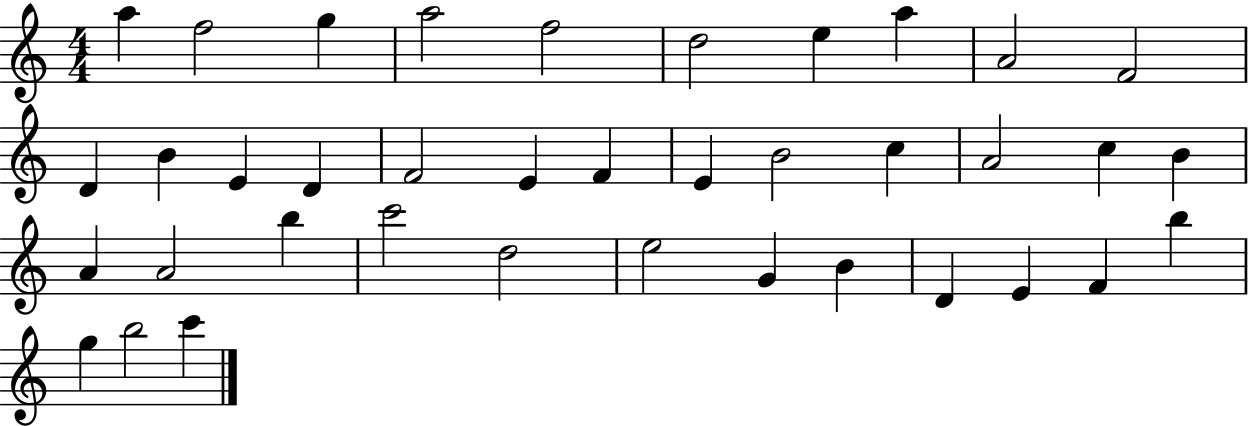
{
  \clef treble
  \numericTimeSignature
  \time 4/4
  \key c \major
  a''4 f''2 g''4 | a''2 f''2 | d''2 e''4 a''4 | a'2 f'2 | \break d'4 b'4 e'4 d'4 | f'2 e'4 f'4 | e'4 b'2 c''4 | a'2 c''4 b'4 | \break a'4 a'2 b''4 | c'''2 d''2 | e''2 g'4 b'4 | d'4 e'4 f'4 b''4 | \break g''4 b''2 c'''4 | \bar "|."
}